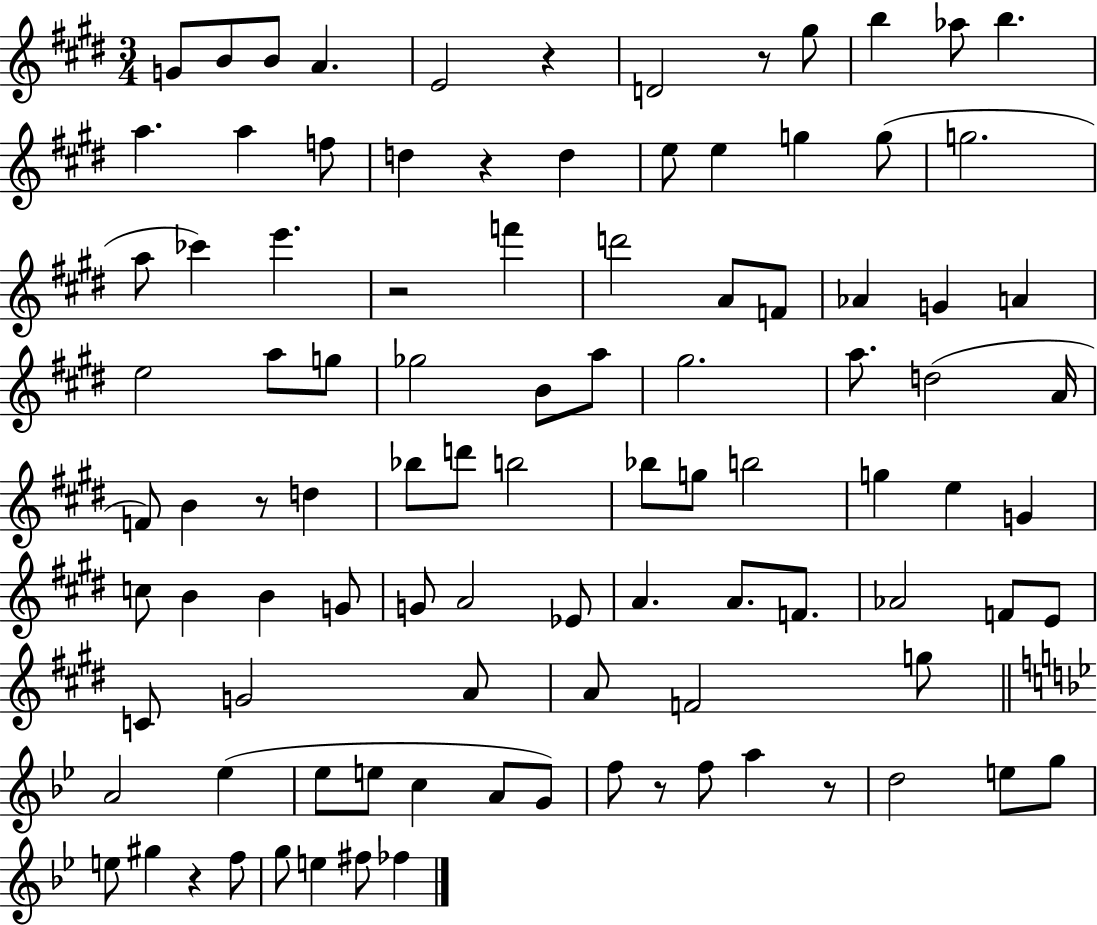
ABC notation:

X:1
T:
M:3/4
L:1/8
K:E
=G B B A3 | E4 z2 | =D4 z g | b2 _a b3 |
a3 a2 =f | =d2 z2 =d2 | e e2 =g2 (=g | =g6 |
a _c'2) e'3 | z4 =f'2 | =d'4 A =F | _A2 =G2 =A2 |
e4 a =g | _g4 B a | g6 | a3/2 (=d4 A/2 |
=F) B2 z =d2 | _b =d' =b4 | _b =g =b4 | =g2 e2 =G2 |
=c B2 B2 =G | =G A4 _E | A3 A3/2 =F3/2 | _A4 =F E |
=C =G4 A | A =F4 =g ||
K:Bb
A4 (e2 | e =e c2 A G) | f z f a2 z | d4 =e g |
=e ^g2 z2 f | g =e2 ^f _f2 |]